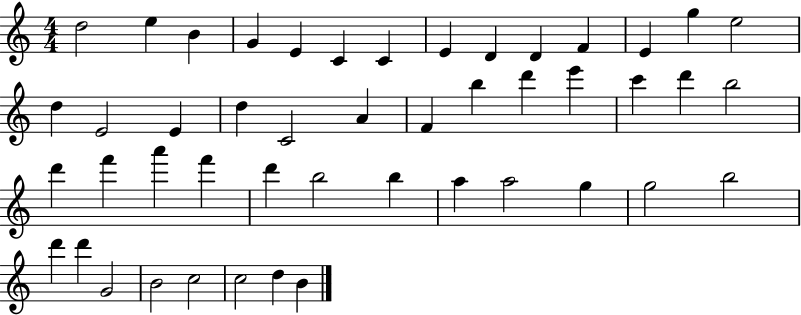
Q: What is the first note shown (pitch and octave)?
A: D5